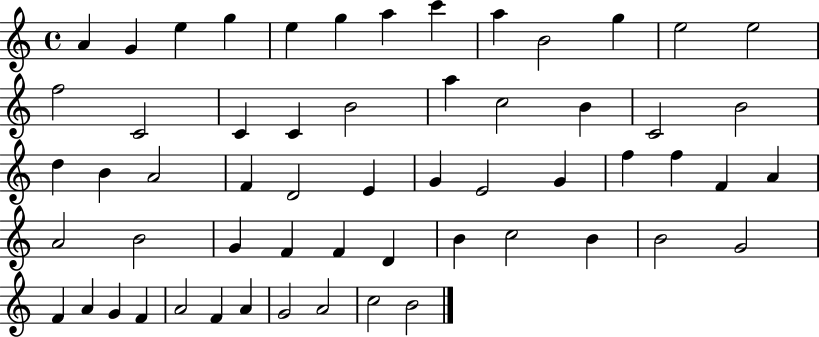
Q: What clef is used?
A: treble